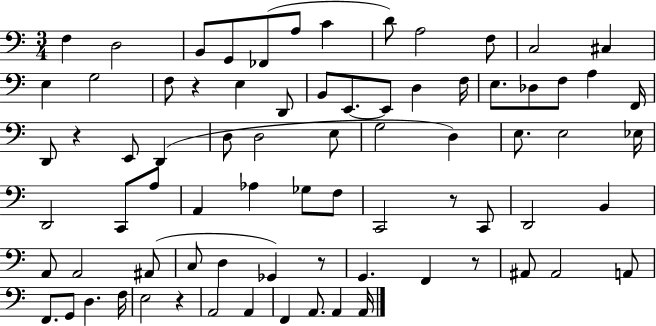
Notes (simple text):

F3/q D3/h B2/e G2/e Fb2/e A3/e C4/q D4/e A3/h F3/e C3/h C#3/q E3/q G3/h F3/e R/q E3/q D2/e B2/e E2/e. E2/e D3/q F3/s E3/e. Db3/e F3/e A3/q F2/s D2/e R/q E2/e D2/q D3/e D3/h E3/e G3/h D3/q E3/e. E3/h Eb3/s D2/h C2/e A3/e A2/q Ab3/q Gb3/e F3/e C2/h R/e C2/e D2/h B2/q A2/e A2/h A#2/e C3/e D3/q Gb2/q R/e G2/q. F2/q R/e A#2/e A#2/h A2/e F2/e. G2/e D3/q. F3/s E3/h R/q A2/h A2/q F2/q A2/e. A2/q A2/s